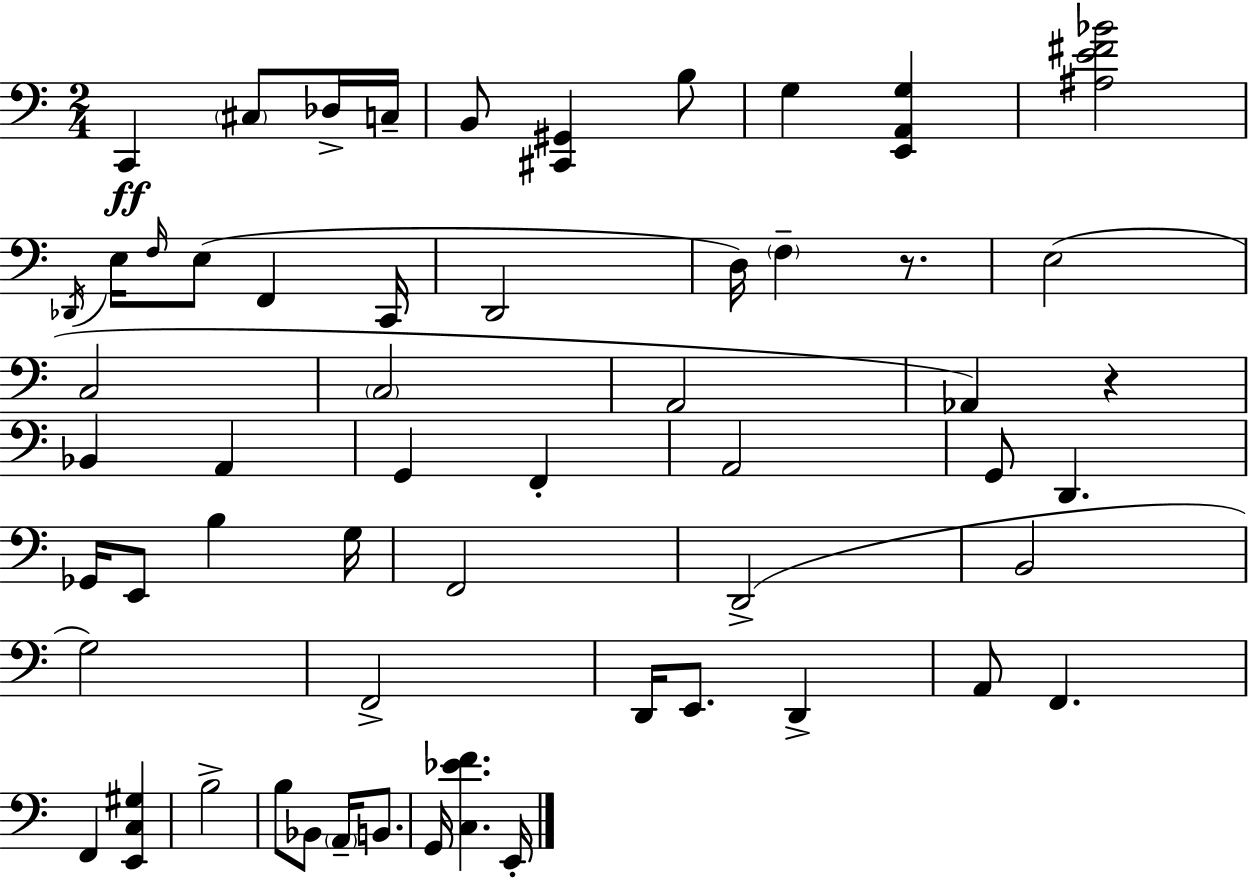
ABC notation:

X:1
T:
M:2/4
L:1/8
K:C clef=bass
!ff!C,,2 ^C, !accent!_D,/2 !tenuto!=C,/2 | B,, [^C,,^G,,]2 B, | G,2 [E,,A,,G,]2 | [^A,E^F_B]4 |
{/_D,,/2} E,/2 {F,/2} (E, F,,2 C,,/2 | D,,4 | D,/2) !tenuto!F,2 z3/2 | (E,4 |
C,4 | C,4 | A,,4 | _A,,2) z2 |
_B,,2 A,,2 | G,,2 .F,,2 | A,,4 | G,, D,,3 |
_G,,/2 E,, B,2 =G,/2 | F,,4 | (!accent!D,,4 | B,,4 |
G,4) | !accent!F,,4 | D,,/2 E,,3/2 !accent!D,,2 | A,, F,,3 |
F,,2 [E,,C,^G,]2 | !accent!B,4 | B, _B,, !tenuto!A,,/2 =B,,3/2 | G,,/2 [C,_EF]3 .=E,,/2 |]